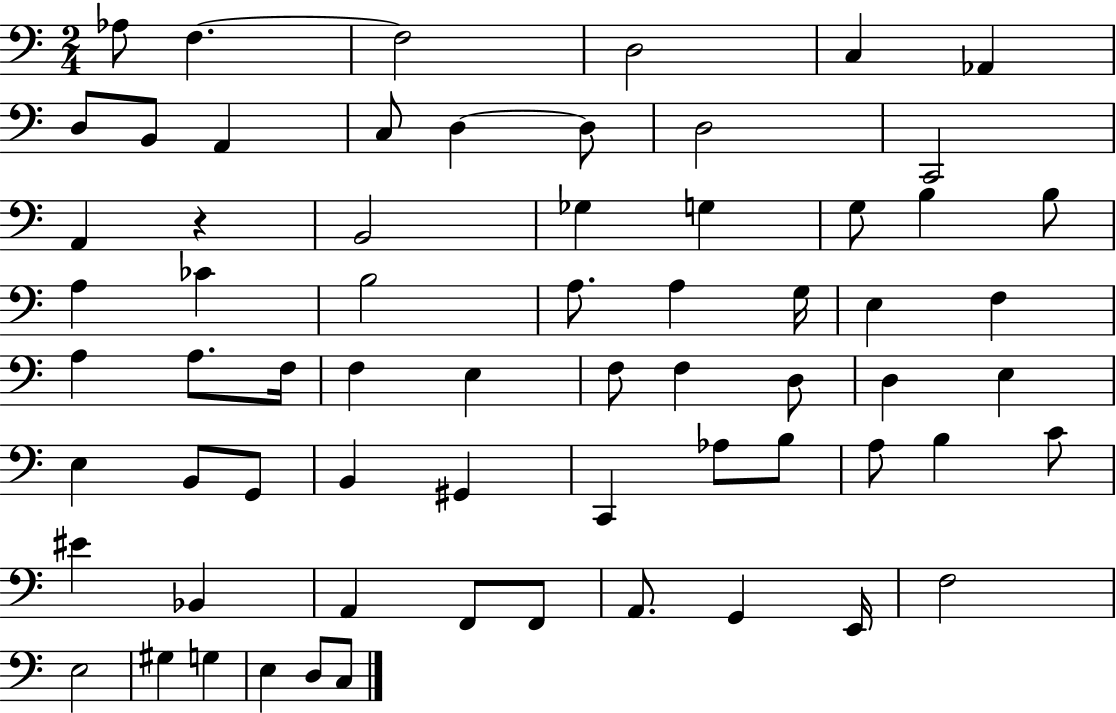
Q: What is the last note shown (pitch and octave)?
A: C3